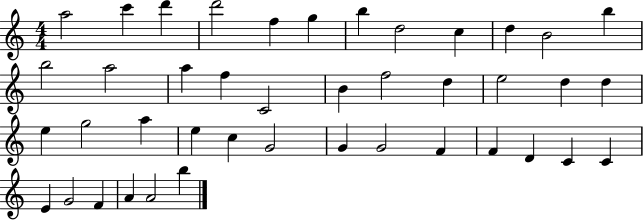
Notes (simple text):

A5/h C6/q D6/q D6/h F5/q G5/q B5/q D5/h C5/q D5/q B4/h B5/q B5/h A5/h A5/q F5/q C4/h B4/q F5/h D5/q E5/h D5/q D5/q E5/q G5/h A5/q E5/q C5/q G4/h G4/q G4/h F4/q F4/q D4/q C4/q C4/q E4/q G4/h F4/q A4/q A4/h B5/q